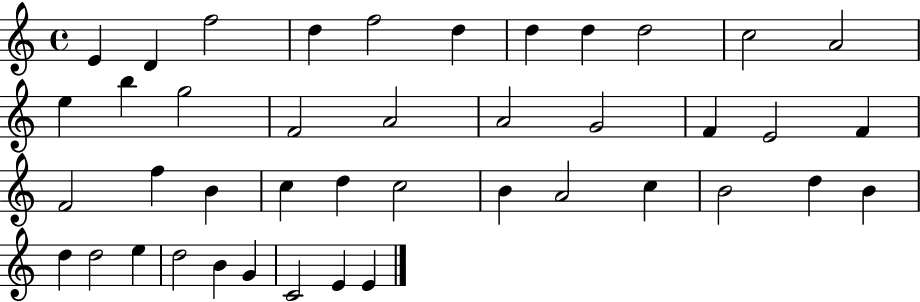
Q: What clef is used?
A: treble